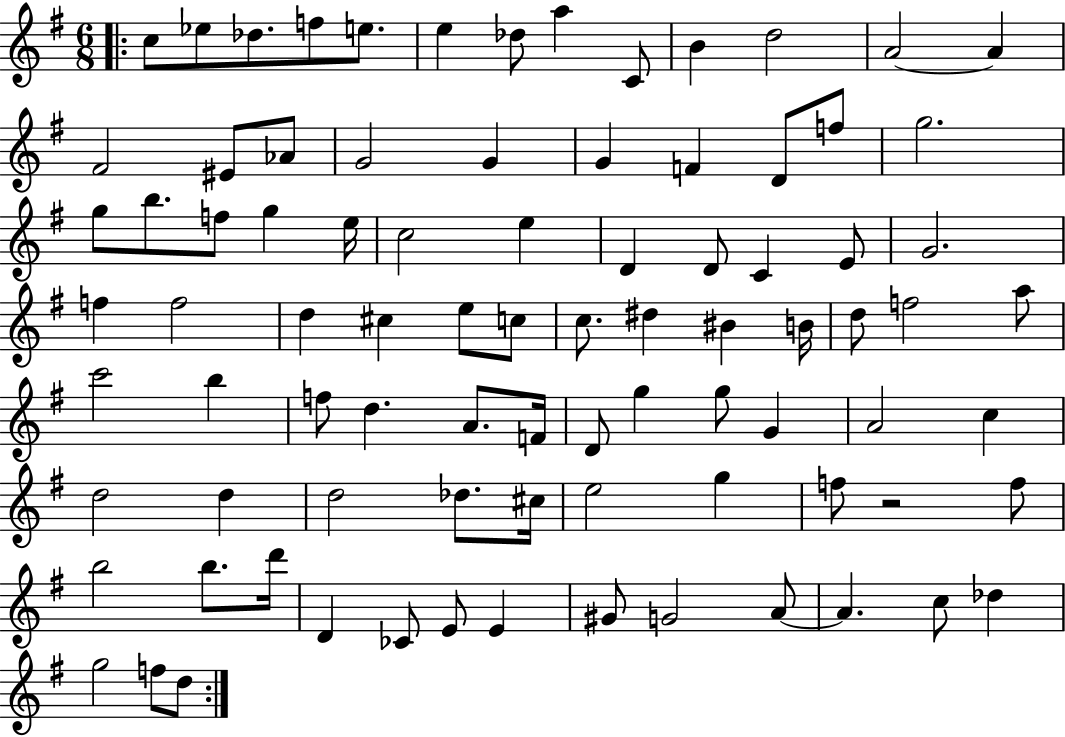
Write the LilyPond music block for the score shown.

{
  \clef treble
  \numericTimeSignature
  \time 6/8
  \key g \major
  \repeat volta 2 { \bar ".|:" c''8 ees''8 des''8. f''8 e''8. | e''4 des''8 a''4 c'8 | b'4 d''2 | a'2~ a'4 | \break fis'2 eis'8 aes'8 | g'2 g'4 | g'4 f'4 d'8 f''8 | g''2. | \break g''8 b''8. f''8 g''4 e''16 | c''2 e''4 | d'4 d'8 c'4 e'8 | g'2. | \break f''4 f''2 | d''4 cis''4 e''8 c''8 | c''8. dis''4 bis'4 b'16 | d''8 f''2 a''8 | \break c'''2 b''4 | f''8 d''4. a'8. f'16 | d'8 g''4 g''8 g'4 | a'2 c''4 | \break d''2 d''4 | d''2 des''8. cis''16 | e''2 g''4 | f''8 r2 f''8 | \break b''2 b''8. d'''16 | d'4 ces'8 e'8 e'4 | gis'8 g'2 a'8~ | a'4. c''8 des''4 | \break g''2 f''8 d''8 | }
}